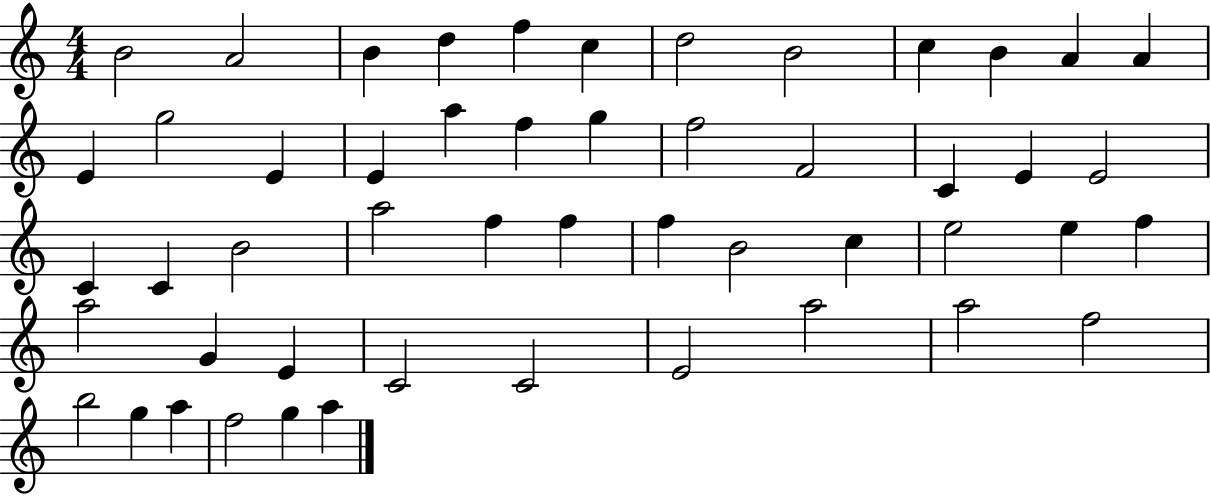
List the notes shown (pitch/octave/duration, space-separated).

B4/h A4/h B4/q D5/q F5/q C5/q D5/h B4/h C5/q B4/q A4/q A4/q E4/q G5/h E4/q E4/q A5/q F5/q G5/q F5/h F4/h C4/q E4/q E4/h C4/q C4/q B4/h A5/h F5/q F5/q F5/q B4/h C5/q E5/h E5/q F5/q A5/h G4/q E4/q C4/h C4/h E4/h A5/h A5/h F5/h B5/h G5/q A5/q F5/h G5/q A5/q